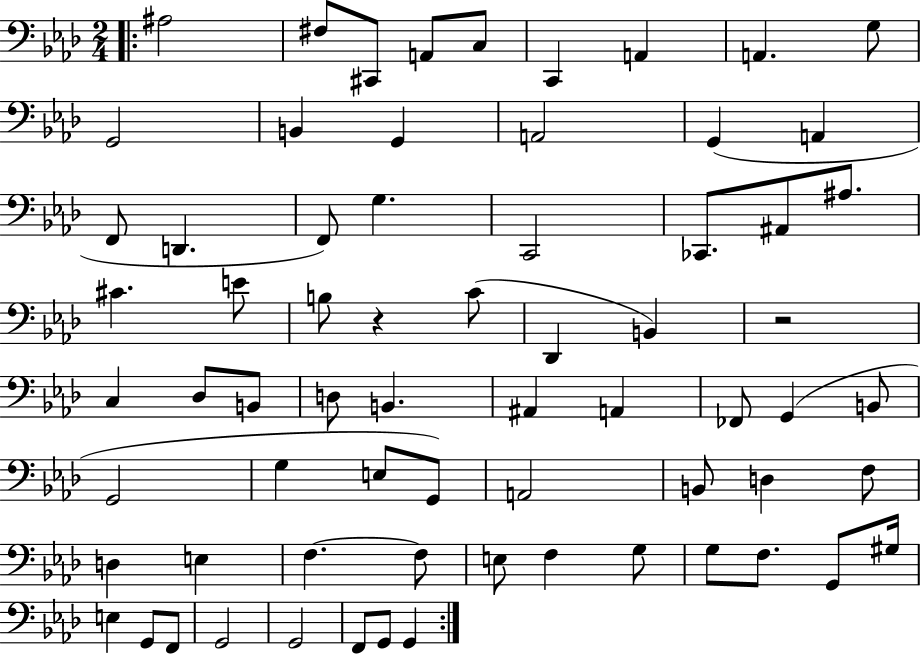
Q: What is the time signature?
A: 2/4